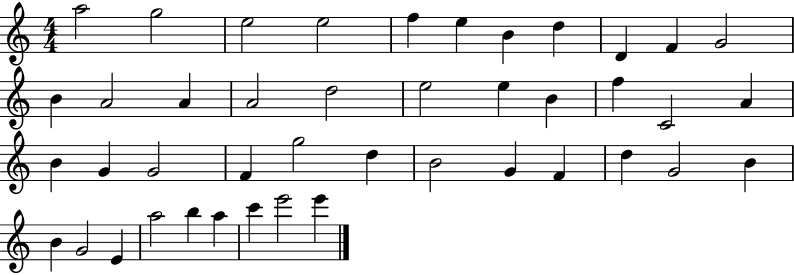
X:1
T:
M:4/4
L:1/8
K:C
a4 g4 | e4 e4 | f2 e2 B2 d2 | D2 F2 G4 |
B2 A4 A2 | A4 d4 | e4 e2 B2 | f2 C4 A2 |
B2 G2 G4 | F2 g4 d2 | B4 G2 F2 | d2 G4 B2 |
B2 G4 E2 | a4 b2 a2 | c'2 e'4 e'2 |]